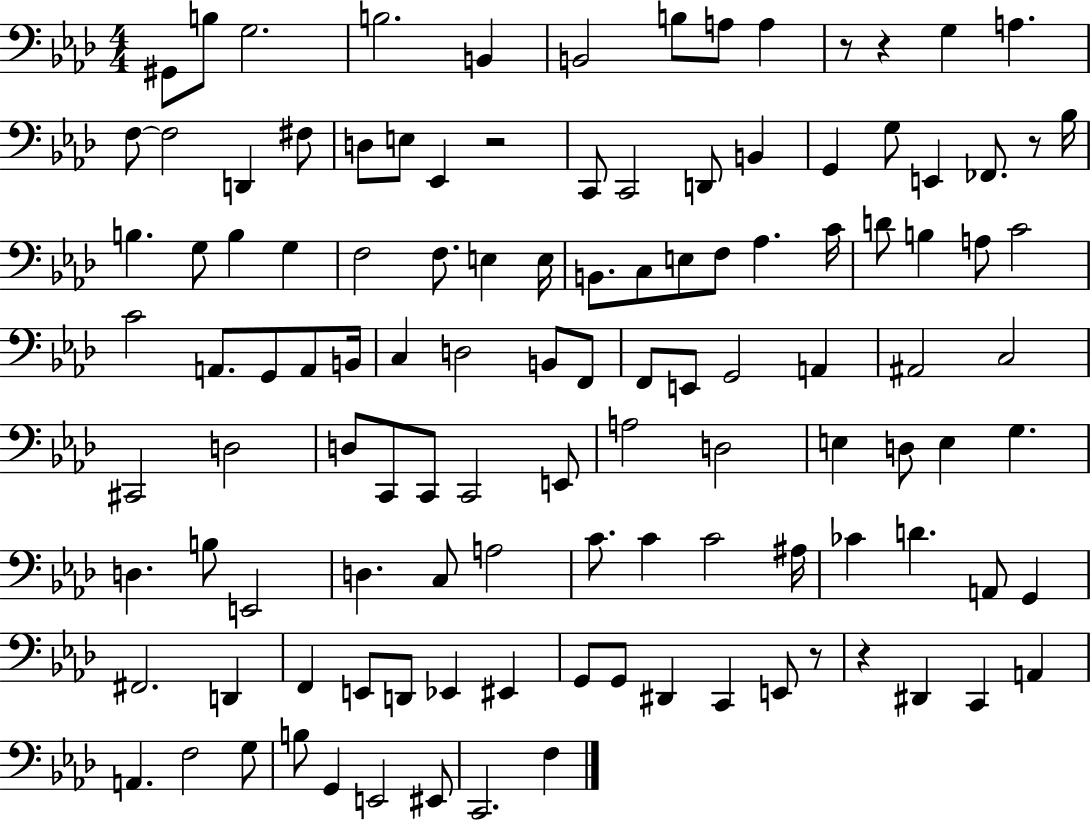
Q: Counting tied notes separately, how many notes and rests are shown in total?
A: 117